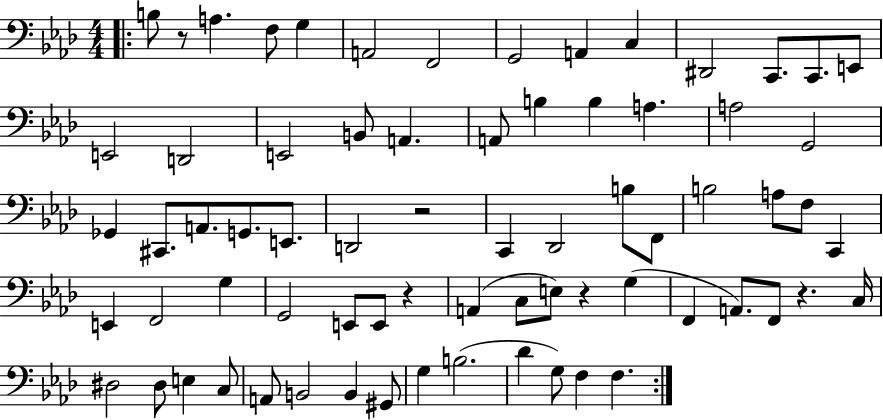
{
  \clef bass
  \numericTimeSignature
  \time 4/4
  \key aes \major
  \repeat volta 2 { \bar ".|:" b8 r8 a4. f8 g4 | a,2 f,2 | g,2 a,4 c4 | dis,2 c,8. c,8. e,8 | \break e,2 d,2 | e,2 b,8 a,4. | a,8 b4 b4 a4. | a2 g,2 | \break ges,4 cis,8. a,8. g,8. e,8. | d,2 r2 | c,4 des,2 b8 f,8 | b2 a8 f8 c,4 | \break e,4 f,2 g4 | g,2 e,8 e,8 r4 | a,4( c8 e8) r4 g4( | f,4 a,8.) f,8 r4. c16 | \break dis2 dis8 e4 c8 | a,8 b,2 b,4 gis,8 | g4 b2.( | des'4 g8) f4 f4. | \break }
}